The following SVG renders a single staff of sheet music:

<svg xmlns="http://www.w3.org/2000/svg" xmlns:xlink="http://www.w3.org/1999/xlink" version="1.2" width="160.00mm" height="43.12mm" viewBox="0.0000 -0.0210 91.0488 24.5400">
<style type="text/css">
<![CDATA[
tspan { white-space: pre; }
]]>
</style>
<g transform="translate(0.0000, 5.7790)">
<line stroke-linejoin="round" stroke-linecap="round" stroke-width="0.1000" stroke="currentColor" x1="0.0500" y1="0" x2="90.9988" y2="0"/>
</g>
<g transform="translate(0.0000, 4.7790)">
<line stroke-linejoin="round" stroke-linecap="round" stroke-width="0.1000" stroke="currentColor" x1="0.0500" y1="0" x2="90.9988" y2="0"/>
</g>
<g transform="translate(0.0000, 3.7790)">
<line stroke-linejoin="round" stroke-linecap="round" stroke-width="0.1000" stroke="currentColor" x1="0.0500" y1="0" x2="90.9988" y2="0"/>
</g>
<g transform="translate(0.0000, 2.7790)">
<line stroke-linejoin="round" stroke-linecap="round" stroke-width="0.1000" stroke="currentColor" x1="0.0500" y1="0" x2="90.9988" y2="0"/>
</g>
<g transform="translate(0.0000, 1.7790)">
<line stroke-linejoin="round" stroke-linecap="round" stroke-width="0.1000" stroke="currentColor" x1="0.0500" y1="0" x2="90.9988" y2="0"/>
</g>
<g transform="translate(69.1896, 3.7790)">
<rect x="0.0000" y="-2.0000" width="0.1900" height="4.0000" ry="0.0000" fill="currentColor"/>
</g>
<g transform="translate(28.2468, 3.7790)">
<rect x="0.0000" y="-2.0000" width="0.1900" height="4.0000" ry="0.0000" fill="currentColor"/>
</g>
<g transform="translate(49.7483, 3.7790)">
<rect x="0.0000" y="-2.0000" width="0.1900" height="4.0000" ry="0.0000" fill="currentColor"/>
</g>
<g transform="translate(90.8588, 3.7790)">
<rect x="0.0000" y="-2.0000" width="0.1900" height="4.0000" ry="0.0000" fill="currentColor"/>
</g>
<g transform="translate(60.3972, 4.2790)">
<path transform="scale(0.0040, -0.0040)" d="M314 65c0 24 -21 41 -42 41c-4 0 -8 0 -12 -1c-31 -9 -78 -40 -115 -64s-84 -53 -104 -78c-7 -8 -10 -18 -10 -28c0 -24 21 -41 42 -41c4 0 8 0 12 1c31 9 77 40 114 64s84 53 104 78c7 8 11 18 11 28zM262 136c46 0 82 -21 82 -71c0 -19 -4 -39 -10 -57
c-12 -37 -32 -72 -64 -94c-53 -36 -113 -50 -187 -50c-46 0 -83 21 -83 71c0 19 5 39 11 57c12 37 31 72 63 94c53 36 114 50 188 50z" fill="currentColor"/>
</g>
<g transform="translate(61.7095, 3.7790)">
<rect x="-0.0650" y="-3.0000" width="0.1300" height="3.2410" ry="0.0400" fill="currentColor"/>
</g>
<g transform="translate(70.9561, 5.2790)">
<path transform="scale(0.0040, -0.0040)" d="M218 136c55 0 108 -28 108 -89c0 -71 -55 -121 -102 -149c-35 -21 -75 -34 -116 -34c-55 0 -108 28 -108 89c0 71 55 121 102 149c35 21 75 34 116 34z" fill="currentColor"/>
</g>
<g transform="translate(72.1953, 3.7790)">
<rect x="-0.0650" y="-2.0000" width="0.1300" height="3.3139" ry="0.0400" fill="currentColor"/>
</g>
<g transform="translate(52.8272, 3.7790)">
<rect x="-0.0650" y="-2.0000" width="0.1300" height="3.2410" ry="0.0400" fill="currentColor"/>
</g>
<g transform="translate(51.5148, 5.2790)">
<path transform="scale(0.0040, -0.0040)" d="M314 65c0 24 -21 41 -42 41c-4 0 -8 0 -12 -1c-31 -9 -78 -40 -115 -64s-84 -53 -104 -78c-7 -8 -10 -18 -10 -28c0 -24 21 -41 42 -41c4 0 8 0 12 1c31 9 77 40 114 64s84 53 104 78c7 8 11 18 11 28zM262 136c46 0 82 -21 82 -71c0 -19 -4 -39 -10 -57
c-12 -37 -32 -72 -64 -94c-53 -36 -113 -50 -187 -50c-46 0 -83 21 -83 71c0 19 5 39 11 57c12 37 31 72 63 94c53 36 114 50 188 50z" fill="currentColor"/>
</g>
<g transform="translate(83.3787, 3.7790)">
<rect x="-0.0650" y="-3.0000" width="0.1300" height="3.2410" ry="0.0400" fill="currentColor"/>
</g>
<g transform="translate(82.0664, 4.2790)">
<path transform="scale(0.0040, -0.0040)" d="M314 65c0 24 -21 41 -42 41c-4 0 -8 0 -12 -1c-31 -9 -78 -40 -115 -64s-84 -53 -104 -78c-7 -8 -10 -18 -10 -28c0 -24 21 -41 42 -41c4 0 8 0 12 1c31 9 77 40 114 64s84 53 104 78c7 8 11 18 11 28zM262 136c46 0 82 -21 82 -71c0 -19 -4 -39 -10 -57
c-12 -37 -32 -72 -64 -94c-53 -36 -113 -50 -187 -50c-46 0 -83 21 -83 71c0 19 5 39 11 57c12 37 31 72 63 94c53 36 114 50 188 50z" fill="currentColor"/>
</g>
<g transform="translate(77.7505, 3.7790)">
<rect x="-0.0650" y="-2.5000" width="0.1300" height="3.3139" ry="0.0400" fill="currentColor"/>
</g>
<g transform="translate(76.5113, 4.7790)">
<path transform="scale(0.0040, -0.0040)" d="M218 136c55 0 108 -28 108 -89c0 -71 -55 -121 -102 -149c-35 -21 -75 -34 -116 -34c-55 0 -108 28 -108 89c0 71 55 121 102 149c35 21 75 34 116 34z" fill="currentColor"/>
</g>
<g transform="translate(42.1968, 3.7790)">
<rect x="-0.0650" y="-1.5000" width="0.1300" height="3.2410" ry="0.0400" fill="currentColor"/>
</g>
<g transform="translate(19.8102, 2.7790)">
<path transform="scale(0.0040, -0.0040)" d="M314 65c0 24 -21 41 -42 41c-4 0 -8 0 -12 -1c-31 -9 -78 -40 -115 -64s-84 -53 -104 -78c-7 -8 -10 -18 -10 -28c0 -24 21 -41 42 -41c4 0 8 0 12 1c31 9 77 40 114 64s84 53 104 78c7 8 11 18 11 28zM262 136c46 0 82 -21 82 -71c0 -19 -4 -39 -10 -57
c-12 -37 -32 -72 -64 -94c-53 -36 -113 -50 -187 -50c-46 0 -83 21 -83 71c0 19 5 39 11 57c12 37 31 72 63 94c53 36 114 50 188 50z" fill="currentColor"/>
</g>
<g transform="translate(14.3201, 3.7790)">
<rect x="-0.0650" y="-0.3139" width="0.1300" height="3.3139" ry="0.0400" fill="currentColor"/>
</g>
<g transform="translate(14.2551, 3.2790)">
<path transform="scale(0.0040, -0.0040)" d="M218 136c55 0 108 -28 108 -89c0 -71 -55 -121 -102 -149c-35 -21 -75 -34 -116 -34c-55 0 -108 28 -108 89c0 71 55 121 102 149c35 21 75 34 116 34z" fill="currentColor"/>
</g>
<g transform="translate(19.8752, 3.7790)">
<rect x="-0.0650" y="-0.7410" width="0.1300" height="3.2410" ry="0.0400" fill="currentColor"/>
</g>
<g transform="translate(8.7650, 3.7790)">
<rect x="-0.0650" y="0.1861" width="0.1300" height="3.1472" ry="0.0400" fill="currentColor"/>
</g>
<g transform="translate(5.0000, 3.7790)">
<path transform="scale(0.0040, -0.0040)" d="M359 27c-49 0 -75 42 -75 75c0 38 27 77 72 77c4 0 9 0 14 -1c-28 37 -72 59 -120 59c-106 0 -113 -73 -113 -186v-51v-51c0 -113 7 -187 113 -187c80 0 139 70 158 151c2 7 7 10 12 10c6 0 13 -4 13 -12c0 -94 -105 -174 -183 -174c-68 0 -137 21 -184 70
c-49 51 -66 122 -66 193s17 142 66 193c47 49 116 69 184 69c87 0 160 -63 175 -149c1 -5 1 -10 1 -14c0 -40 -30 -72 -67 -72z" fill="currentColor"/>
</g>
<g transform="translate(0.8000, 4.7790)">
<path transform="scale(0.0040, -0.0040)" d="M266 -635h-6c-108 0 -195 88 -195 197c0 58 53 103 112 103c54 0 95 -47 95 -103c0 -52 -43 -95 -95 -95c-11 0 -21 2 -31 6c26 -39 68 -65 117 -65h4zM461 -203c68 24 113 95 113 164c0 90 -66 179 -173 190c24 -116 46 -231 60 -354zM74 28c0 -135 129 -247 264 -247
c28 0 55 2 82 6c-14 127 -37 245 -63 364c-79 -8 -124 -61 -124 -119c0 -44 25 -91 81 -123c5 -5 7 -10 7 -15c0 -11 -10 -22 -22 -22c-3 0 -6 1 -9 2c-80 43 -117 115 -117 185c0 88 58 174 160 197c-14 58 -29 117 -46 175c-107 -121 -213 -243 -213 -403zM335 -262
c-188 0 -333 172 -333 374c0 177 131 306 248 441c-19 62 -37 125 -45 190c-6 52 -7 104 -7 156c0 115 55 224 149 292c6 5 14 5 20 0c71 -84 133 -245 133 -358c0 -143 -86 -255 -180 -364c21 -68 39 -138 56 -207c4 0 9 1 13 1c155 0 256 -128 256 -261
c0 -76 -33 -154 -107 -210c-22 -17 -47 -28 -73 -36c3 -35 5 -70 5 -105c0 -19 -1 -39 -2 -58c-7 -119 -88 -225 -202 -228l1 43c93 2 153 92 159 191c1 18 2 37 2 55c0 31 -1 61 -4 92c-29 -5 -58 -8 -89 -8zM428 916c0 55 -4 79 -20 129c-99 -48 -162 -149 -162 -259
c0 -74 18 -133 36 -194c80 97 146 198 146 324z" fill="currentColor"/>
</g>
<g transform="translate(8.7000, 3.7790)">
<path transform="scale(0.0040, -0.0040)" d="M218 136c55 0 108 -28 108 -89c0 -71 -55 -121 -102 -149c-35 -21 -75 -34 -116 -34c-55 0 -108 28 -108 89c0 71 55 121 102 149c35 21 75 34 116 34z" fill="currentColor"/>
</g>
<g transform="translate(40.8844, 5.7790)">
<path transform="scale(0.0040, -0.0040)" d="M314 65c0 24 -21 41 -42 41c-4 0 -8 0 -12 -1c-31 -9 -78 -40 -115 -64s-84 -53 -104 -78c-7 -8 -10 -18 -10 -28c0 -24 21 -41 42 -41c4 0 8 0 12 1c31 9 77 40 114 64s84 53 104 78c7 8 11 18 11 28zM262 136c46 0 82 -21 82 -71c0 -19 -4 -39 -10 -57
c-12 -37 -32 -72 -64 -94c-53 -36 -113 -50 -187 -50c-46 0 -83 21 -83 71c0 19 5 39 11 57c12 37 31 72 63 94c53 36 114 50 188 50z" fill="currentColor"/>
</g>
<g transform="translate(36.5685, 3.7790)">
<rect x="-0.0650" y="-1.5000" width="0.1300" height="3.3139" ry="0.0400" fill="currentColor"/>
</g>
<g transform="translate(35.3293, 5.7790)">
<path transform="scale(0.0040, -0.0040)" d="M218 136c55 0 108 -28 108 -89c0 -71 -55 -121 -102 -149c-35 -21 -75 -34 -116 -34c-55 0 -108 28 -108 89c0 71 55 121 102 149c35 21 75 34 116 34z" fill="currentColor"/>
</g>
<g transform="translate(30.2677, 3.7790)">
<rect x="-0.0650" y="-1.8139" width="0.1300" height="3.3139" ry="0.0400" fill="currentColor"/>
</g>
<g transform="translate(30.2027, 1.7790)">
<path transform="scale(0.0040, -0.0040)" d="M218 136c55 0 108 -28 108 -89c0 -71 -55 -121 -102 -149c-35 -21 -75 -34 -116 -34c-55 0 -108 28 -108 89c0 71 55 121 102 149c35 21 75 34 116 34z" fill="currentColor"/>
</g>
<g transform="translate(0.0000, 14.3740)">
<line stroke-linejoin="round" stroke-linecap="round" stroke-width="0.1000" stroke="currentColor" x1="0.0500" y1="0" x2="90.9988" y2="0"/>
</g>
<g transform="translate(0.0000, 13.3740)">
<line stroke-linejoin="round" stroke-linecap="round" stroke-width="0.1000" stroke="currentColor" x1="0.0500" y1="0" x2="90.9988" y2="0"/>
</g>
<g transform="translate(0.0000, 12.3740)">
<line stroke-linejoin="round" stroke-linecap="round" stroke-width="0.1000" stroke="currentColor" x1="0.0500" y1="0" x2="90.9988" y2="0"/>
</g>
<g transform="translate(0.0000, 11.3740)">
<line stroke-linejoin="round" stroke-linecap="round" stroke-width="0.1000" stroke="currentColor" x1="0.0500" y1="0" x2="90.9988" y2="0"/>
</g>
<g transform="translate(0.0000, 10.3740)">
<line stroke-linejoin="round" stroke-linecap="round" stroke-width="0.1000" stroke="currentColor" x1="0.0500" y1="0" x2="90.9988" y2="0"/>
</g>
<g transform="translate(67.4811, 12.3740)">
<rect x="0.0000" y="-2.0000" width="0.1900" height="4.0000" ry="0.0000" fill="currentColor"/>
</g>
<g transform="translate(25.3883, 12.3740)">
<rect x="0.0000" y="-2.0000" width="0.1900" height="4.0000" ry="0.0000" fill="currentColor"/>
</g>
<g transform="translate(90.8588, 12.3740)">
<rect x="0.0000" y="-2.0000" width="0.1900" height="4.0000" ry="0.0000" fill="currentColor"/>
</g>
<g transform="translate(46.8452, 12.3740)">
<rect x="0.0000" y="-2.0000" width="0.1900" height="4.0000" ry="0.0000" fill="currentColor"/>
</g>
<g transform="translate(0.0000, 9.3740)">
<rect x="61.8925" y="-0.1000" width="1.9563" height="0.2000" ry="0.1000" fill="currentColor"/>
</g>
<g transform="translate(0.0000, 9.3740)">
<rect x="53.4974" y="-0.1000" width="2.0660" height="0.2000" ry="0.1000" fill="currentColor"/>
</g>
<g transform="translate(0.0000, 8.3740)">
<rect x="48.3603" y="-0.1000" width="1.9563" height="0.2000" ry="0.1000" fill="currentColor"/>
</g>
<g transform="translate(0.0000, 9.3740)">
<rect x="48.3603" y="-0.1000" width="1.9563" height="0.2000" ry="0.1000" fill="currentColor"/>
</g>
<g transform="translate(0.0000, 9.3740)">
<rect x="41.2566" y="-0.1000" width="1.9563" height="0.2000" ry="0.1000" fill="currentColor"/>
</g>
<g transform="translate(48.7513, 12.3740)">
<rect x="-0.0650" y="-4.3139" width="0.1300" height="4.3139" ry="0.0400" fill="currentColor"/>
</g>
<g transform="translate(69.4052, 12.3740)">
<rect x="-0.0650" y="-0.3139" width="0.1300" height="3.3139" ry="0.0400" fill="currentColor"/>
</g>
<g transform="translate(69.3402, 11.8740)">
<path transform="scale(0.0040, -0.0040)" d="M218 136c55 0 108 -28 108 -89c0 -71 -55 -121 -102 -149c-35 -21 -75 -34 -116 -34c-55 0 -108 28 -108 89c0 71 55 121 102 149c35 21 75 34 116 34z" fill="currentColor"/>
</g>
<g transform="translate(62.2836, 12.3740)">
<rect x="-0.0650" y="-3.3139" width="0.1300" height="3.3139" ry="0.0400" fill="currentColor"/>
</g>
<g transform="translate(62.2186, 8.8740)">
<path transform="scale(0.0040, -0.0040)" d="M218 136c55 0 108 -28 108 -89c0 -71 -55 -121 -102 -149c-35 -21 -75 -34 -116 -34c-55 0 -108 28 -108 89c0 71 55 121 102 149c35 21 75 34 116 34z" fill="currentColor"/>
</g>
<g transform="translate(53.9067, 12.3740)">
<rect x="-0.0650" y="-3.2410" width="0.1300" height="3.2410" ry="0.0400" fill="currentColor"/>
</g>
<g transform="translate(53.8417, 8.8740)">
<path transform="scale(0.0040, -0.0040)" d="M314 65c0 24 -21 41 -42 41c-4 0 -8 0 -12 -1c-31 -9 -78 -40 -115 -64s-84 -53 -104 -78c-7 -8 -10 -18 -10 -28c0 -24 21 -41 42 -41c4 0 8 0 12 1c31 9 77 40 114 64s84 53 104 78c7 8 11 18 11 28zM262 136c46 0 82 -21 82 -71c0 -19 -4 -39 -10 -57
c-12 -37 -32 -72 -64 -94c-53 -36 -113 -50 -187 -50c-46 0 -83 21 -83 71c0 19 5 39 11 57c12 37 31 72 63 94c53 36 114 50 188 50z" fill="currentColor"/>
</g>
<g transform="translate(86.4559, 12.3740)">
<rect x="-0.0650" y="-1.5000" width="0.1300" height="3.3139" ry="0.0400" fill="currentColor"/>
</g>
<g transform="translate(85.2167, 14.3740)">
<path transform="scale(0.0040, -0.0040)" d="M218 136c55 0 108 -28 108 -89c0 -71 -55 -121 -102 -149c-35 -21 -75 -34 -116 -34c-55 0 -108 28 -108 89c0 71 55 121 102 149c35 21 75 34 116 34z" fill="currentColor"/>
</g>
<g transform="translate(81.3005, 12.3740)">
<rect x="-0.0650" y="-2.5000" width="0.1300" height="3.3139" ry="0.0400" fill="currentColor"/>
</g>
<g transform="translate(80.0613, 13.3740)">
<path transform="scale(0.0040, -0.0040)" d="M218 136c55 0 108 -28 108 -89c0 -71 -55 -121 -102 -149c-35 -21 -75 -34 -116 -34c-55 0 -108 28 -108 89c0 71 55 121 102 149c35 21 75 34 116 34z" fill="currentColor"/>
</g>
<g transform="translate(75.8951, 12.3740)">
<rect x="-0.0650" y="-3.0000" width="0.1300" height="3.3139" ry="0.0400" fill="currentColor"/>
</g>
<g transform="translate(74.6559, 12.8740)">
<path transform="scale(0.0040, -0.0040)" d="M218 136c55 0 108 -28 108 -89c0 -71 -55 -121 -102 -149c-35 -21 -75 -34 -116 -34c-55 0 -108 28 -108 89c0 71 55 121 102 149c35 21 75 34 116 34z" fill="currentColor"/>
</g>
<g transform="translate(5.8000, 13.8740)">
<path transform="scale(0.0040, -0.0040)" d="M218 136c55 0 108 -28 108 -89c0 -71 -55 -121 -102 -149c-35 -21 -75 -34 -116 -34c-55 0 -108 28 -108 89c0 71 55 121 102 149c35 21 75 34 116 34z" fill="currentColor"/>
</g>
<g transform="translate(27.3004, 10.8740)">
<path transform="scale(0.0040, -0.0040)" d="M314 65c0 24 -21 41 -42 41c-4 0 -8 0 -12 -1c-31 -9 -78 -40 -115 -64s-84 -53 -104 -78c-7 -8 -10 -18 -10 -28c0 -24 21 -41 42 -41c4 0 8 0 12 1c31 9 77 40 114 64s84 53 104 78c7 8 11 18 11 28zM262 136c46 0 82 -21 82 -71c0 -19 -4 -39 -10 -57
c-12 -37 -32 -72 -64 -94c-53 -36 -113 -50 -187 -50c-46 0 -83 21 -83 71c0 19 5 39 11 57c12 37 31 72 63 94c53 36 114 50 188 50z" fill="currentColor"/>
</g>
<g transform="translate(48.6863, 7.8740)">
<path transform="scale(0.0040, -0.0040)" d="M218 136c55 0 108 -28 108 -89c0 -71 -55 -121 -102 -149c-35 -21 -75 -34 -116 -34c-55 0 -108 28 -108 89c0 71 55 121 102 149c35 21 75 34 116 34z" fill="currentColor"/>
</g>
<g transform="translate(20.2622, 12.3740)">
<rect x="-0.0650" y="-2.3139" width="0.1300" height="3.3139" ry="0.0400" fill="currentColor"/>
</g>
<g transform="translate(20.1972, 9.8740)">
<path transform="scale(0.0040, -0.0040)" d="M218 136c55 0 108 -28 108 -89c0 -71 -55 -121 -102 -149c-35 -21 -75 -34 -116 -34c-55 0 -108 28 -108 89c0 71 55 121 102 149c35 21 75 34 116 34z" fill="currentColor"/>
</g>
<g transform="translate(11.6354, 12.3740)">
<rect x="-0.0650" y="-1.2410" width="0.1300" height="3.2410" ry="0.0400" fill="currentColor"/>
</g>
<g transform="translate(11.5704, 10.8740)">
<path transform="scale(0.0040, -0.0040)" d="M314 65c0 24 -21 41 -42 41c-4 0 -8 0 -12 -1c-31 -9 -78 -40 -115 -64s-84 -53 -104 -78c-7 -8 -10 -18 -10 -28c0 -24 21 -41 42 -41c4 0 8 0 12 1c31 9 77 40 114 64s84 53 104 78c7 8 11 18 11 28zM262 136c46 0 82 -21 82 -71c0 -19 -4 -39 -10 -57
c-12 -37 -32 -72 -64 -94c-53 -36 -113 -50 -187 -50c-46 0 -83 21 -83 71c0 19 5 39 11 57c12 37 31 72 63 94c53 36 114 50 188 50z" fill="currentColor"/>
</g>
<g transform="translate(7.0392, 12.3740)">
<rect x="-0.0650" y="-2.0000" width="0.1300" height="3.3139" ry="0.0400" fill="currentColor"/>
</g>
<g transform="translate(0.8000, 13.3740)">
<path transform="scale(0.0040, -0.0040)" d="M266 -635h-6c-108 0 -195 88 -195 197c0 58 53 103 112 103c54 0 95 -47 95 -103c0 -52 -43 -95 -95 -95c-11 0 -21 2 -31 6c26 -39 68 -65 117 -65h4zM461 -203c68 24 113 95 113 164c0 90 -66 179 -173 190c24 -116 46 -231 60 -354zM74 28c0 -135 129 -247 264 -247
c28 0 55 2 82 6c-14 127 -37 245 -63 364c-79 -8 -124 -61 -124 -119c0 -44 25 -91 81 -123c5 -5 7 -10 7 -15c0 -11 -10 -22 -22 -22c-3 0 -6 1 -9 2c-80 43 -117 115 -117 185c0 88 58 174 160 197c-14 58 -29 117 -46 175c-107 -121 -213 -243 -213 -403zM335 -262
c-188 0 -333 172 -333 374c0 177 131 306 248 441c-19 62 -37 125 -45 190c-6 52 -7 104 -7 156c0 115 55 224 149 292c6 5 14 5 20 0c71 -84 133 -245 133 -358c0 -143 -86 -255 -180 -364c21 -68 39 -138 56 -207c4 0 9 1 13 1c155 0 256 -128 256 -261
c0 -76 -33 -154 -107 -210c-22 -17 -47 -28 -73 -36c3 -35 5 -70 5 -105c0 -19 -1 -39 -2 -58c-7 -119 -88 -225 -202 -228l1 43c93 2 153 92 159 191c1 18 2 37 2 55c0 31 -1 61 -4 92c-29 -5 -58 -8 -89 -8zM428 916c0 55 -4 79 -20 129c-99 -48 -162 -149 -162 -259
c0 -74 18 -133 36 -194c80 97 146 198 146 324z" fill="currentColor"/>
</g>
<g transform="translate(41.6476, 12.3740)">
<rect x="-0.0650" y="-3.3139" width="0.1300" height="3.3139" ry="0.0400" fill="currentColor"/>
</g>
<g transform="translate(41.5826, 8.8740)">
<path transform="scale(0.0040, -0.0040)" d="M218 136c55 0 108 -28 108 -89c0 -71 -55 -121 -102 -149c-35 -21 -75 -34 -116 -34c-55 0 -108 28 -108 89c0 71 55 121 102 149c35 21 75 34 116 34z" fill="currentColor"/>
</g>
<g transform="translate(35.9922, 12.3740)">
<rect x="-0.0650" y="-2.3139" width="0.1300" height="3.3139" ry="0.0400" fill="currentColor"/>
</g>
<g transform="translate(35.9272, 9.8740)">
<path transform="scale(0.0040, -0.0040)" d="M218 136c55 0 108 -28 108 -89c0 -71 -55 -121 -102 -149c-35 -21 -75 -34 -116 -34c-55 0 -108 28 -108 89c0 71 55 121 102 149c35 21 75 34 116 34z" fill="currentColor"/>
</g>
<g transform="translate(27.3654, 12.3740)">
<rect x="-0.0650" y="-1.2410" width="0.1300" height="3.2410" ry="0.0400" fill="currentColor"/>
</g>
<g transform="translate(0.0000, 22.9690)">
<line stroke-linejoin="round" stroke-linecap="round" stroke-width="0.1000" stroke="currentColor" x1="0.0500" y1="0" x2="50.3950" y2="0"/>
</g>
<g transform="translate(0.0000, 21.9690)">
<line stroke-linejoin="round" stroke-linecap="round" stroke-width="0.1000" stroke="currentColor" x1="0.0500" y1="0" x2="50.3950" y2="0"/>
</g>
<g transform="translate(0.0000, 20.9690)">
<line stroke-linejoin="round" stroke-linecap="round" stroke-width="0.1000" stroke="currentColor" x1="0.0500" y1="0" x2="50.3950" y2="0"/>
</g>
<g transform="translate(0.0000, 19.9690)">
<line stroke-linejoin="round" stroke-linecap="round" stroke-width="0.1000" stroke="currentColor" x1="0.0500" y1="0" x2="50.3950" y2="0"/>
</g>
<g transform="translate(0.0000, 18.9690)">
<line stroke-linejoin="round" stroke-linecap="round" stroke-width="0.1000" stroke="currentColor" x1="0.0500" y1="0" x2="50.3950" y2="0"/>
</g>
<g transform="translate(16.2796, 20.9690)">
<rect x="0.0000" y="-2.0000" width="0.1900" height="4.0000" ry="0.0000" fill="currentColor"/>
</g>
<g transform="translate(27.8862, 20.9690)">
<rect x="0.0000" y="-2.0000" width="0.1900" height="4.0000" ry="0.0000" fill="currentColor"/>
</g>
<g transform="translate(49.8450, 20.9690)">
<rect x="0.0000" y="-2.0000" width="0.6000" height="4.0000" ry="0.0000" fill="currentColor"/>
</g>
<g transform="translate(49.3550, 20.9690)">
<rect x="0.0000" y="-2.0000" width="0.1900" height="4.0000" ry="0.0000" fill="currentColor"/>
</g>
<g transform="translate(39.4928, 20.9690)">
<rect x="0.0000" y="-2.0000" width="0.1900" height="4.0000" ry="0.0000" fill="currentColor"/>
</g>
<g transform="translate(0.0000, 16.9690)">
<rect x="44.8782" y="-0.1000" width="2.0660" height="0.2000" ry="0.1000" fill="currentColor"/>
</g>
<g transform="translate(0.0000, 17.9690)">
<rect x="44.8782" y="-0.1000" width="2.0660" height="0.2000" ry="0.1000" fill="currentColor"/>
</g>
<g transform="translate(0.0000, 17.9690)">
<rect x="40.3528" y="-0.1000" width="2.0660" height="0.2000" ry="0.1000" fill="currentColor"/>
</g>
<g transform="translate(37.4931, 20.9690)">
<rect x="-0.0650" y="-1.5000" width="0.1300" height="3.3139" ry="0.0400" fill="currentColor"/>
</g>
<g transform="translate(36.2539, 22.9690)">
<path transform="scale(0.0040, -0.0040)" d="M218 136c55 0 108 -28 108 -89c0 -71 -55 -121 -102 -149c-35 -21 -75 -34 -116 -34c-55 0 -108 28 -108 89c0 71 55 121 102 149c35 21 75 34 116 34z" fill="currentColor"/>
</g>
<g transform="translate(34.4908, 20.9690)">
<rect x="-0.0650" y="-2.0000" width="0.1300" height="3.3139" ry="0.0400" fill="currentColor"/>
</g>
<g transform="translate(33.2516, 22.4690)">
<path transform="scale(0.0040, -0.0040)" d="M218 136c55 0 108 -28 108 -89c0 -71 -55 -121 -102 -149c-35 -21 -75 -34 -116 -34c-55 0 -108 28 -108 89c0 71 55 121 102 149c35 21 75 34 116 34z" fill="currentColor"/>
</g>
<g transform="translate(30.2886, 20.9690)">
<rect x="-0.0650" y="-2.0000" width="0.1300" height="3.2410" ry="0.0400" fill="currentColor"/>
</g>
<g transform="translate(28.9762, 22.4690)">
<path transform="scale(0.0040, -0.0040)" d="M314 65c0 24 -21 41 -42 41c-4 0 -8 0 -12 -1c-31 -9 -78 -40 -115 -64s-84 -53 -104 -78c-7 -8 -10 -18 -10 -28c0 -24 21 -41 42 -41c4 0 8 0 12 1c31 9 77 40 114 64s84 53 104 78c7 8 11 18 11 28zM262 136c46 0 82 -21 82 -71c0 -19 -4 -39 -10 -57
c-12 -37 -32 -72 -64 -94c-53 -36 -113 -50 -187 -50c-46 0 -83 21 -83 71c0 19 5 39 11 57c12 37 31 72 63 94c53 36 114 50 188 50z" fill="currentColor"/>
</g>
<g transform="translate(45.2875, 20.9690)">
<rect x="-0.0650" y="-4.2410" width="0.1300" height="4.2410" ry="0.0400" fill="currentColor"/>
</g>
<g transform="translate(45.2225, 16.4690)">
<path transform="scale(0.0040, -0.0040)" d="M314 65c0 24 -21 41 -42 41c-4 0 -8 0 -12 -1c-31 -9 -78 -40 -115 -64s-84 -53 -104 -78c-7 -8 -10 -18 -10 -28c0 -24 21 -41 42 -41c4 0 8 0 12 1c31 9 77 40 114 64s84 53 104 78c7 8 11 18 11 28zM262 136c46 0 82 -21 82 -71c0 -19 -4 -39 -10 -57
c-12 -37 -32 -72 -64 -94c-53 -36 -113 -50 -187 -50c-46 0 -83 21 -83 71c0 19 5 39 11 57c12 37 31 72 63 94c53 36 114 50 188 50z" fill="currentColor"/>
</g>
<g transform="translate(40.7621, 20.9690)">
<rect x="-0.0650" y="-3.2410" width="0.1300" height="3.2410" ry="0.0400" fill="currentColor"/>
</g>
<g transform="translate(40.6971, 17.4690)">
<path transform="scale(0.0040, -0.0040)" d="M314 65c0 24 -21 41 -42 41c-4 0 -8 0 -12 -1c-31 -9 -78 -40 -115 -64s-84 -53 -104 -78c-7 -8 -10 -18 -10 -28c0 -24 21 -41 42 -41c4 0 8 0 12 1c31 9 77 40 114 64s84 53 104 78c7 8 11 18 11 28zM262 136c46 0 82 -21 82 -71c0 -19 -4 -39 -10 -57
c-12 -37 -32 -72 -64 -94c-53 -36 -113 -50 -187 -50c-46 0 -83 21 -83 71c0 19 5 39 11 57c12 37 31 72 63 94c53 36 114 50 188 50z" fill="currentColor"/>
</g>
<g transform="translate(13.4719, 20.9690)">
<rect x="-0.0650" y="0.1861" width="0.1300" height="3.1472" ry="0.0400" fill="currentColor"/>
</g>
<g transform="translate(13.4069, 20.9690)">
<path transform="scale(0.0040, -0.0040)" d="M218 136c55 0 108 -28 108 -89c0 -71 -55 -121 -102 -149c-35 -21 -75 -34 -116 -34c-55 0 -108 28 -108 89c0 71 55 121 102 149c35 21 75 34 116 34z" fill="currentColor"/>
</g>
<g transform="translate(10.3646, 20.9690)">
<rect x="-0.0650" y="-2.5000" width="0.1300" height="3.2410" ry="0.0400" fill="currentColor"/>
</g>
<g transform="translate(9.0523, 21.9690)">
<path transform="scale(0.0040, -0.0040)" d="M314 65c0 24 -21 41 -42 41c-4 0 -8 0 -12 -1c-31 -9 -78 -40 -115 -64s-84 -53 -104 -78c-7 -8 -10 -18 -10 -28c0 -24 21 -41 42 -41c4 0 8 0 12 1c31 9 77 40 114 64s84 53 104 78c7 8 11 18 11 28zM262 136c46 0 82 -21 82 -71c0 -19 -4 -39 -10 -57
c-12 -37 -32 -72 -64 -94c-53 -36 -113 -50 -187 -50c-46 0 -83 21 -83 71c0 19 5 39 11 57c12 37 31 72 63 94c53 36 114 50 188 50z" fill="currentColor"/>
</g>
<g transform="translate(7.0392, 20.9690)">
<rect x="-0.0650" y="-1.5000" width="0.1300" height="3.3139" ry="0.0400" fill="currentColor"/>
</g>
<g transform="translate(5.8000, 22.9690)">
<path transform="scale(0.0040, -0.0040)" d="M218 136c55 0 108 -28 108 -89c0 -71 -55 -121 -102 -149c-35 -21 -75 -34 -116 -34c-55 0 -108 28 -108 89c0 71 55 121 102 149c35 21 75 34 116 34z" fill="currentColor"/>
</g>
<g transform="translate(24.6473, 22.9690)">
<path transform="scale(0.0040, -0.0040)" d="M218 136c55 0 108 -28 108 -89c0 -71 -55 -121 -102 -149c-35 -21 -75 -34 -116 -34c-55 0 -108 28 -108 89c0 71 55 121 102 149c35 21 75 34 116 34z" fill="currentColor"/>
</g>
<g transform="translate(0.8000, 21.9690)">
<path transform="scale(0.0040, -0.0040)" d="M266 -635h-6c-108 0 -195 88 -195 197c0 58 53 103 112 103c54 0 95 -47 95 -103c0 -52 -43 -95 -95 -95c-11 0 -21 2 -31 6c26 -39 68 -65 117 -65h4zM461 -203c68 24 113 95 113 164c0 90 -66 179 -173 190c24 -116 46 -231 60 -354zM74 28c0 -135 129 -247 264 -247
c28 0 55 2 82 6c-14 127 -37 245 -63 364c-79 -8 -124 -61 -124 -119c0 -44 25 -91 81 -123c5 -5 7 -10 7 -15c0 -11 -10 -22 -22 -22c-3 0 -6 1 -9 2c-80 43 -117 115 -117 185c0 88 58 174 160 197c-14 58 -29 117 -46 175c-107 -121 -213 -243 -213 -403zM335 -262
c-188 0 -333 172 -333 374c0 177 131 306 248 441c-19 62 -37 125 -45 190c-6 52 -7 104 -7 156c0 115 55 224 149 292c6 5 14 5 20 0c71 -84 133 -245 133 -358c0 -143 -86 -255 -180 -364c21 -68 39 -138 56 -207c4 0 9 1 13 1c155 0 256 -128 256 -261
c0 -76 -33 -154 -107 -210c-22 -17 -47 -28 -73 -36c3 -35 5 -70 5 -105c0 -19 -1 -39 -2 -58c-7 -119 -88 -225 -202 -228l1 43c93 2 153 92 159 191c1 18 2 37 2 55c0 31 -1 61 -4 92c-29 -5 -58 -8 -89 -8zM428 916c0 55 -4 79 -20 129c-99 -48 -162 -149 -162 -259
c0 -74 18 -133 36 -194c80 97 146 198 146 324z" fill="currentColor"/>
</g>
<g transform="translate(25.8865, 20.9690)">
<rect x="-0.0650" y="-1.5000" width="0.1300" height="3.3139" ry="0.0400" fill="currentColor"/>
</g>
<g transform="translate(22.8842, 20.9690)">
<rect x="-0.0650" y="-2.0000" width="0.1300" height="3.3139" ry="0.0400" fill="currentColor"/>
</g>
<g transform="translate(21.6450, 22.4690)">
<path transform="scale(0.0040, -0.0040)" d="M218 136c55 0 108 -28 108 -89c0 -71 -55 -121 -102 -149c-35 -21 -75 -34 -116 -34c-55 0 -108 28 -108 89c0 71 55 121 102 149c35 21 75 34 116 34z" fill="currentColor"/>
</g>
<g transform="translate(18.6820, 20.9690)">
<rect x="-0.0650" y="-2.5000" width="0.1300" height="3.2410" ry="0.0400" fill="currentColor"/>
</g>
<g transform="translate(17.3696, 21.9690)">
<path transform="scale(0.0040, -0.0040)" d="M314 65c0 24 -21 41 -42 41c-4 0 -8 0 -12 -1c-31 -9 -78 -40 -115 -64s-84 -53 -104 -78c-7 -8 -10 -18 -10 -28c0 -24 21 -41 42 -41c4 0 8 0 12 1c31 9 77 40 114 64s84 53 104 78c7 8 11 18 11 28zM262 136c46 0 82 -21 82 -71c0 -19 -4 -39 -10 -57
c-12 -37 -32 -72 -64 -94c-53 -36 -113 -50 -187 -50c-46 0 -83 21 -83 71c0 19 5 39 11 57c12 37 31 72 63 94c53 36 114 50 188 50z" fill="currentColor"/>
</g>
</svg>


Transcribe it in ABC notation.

X:1
T:
M:C
L:1/8
K:C
B2 c2 d4 | f2 E2 E4 | F4 A4 | F2 G2 A4 |
F2 e4 g2 | e4 g2 b2 | d'2 b4 b2 | c2 A2 G2 E2 |
E2 G4 B2 | G4 F2 E2 | F4 F2 E2 | b4 d'4 |]